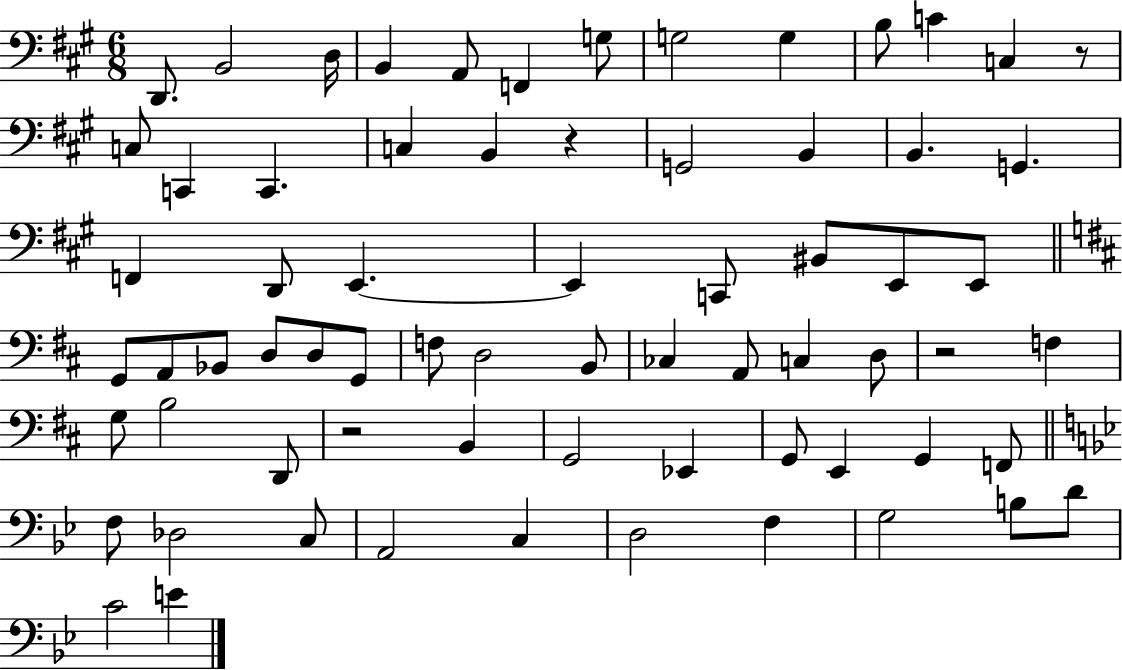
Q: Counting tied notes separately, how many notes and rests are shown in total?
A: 69